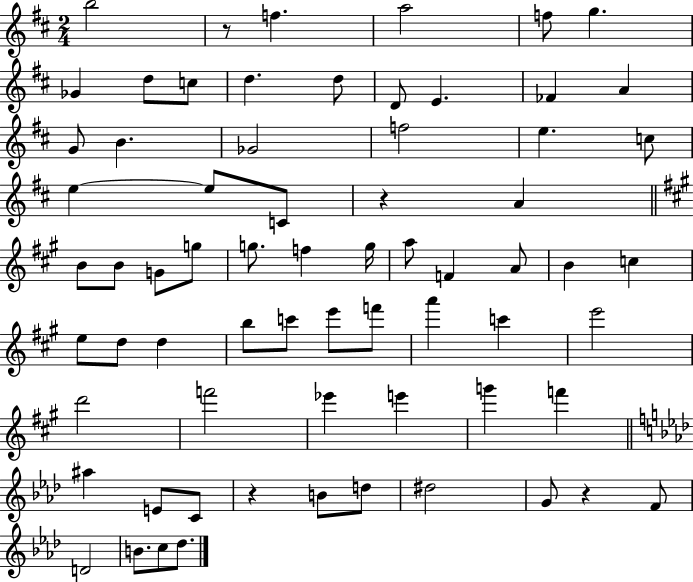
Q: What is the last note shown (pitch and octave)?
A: Db5